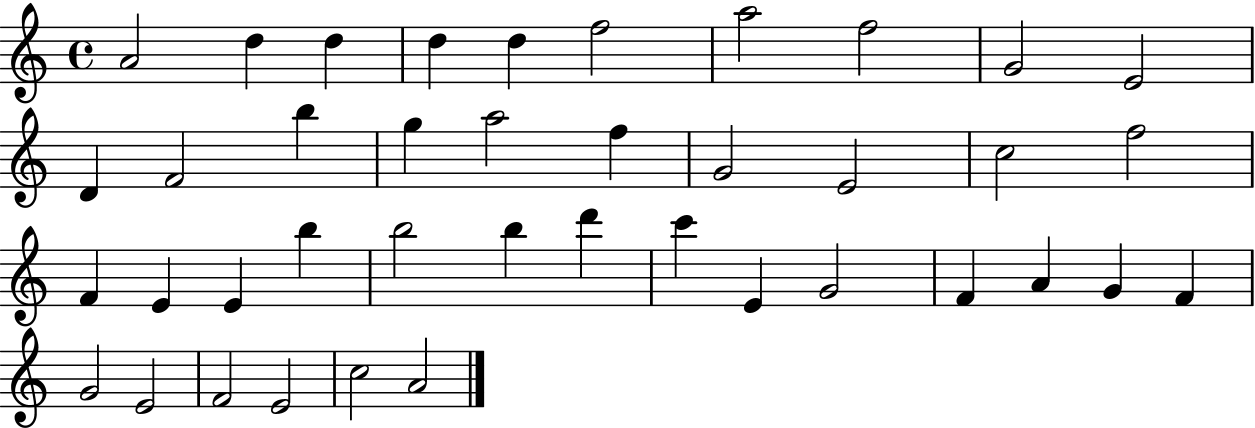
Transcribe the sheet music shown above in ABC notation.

X:1
T:
M:C
L:1/8
K:C
A4 d2 d2 | d2 d2 f4 | a4 f4 | G4 E4 |
D2 F4 b2 | g2 a4 f2 | G4 E4 | c4 f4 |
F2 E2 E2 b2 | b4 b2 d'2 | c'2 E2 G4 | F2 A2 G2 F2 |
G4 E4 | F4 E4 | c4 A4 |]